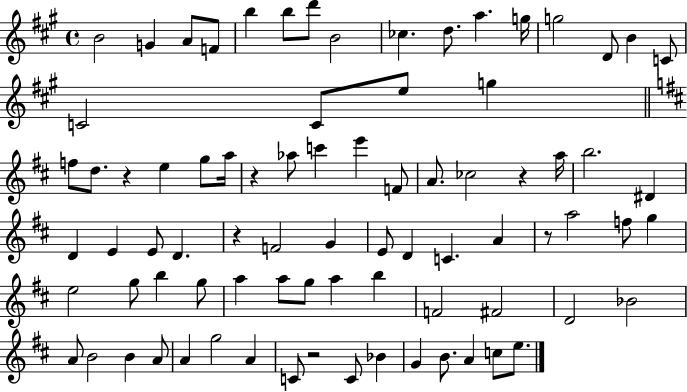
{
  \clef treble
  \time 4/4
  \defaultTimeSignature
  \key a \major
  b'2 g'4 a'8 f'8 | b''4 b''8 d'''8 b'2 | ces''4. d''8. a''4. g''16 | g''2 d'8 b'4 c'8 | \break c'2 c'8 e''8 g''4 | \bar "||" \break \key b \minor f''8 d''8. r4 e''4 g''8 a''16 | r4 aes''8 c'''4 e'''4 f'8 | a'8. ces''2 r4 a''16 | b''2. dis'4 | \break d'4 e'4 e'8 d'4. | r4 f'2 g'4 | e'8 d'4 c'4. a'4 | r8 a''2 f''8 g''4 | \break e''2 g''8 b''4 g''8 | a''4 a''8 g''8 a''4 b''4 | f'2 fis'2 | d'2 bes'2 | \break a'8 b'2 b'4 a'8 | a'4 g''2 a'4 | c'8 r2 c'8 bes'4 | g'4 b'8. a'4 c''8 e''8. | \break \bar "|."
}